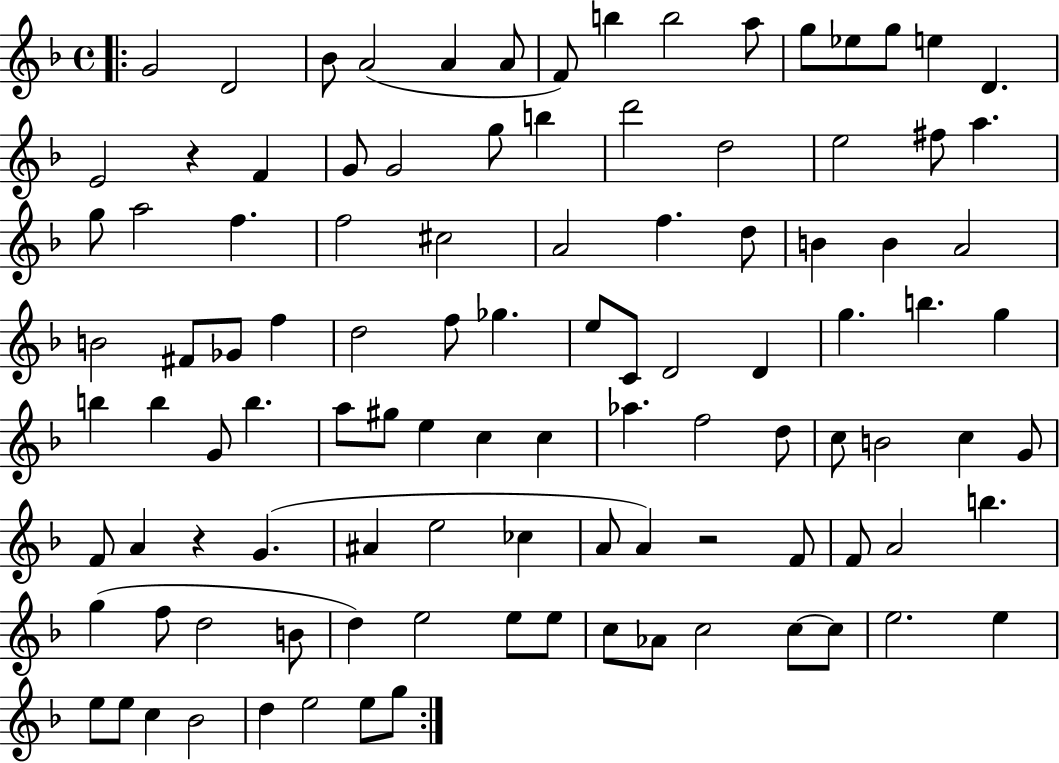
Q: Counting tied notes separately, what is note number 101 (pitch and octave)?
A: E5